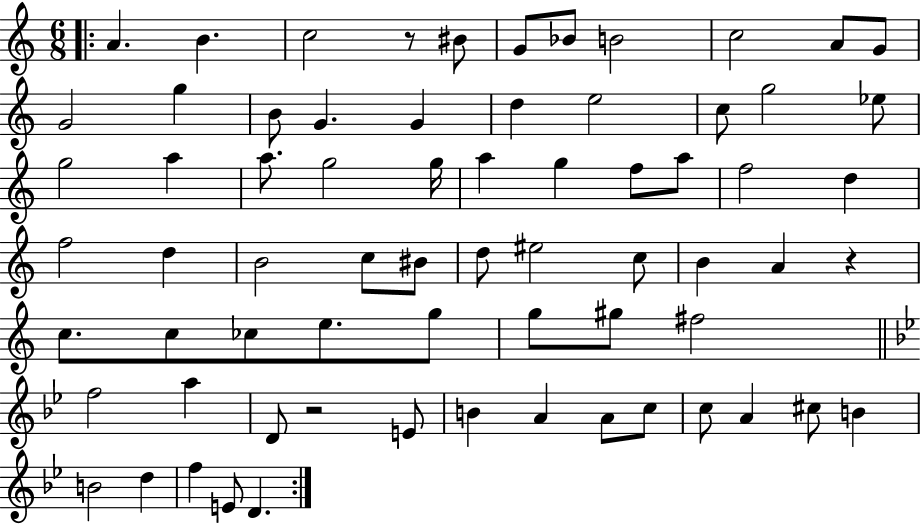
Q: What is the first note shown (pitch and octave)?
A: A4